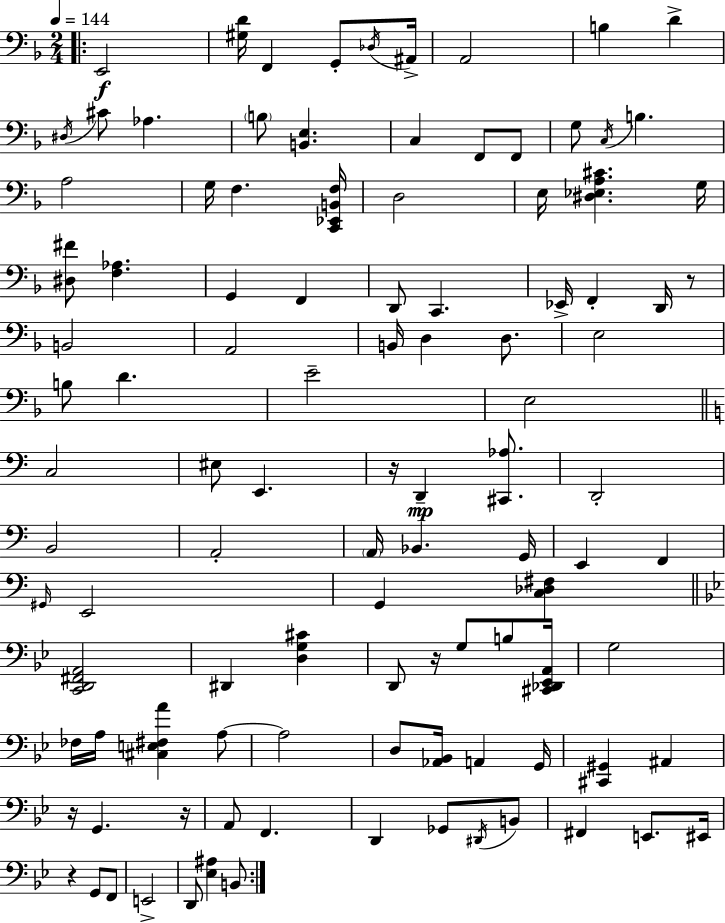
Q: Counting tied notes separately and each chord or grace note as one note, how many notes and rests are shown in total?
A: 105